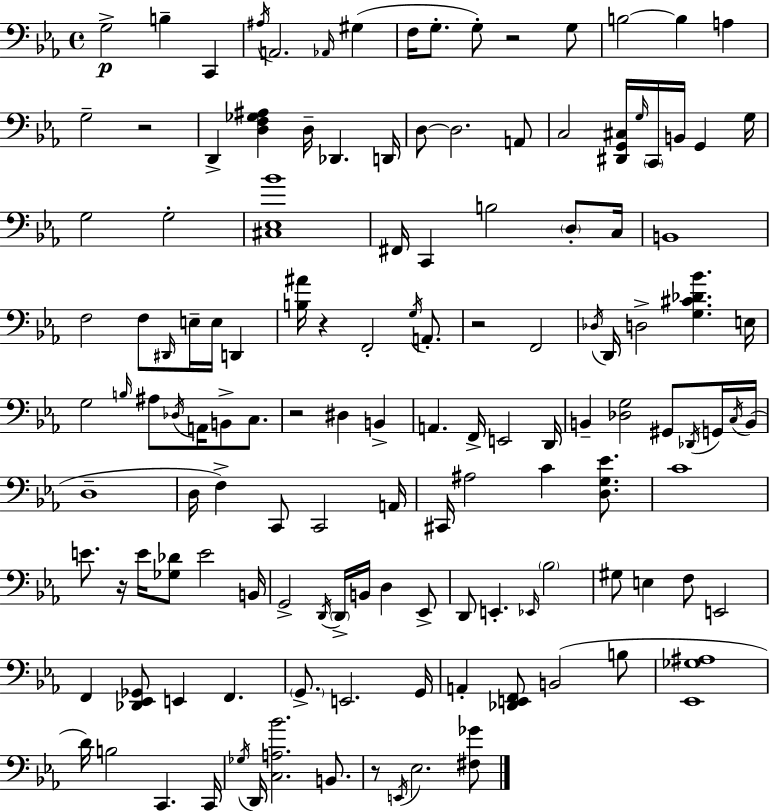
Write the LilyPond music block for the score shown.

{
  \clef bass
  \time 4/4
  \defaultTimeSignature
  \key ees \major
  g2->\p b4-- c,4 | \acciaccatura { ais16 } a,2. \grace { aes,16 }( gis4 | f16 g8.-. g8-.) r2 g8 | b2~ b4 a4 | \break g2-- r2 | d,4-> <d f ges ais>4 d16-- des,4. d,16 | d8~ d2. a,8 | c2 <dis, g, cis>16 \grace { g16 } \parenthesize c,16 b,16 g,4 g16 | \break g2 g2-. | <cis ees bes'>1 | fis,16 c,4 b2 \parenthesize d8-. c16 | b,1 | \break f2 f8 \grace { dis,16 } e16-- e16 d,4 | <b ais'>16 r4 f,2-. \acciaccatura { g16 } a,8.-. | r2 f,2 | \acciaccatura { des16 } d,16 d2-> <g cis' des' bes'>4. e16 | \break g2 \grace { b16 } ais8 \acciaccatura { des16 } a,16 b,8-> c8. | r2 dis4 b,4-> | a,4. f,16-> e,2 d,16 | b,4-- <des g>2 gis,8 \acciaccatura { des,16 } g,16 \acciaccatura { c16 } b,16( | \break d1-- | d16 f4->) c,8 c,2 a,16 | cis,16 ais2 c'4 <d g ees'>8. | c'1 | \break e'8. r16 e'16 <ges des'>8 e'2 b,16 | g,2-> \acciaccatura { d,16 } \parenthesize d,16-> b,16 d4 ees,8-> | d,8 e,4.-. \grace { ees,16 } \parenthesize bes2 | gis8 e4 f8 e,2 | \break f,4 <des, ees, ges,>8 e,4 f,4. | \parenthesize g,8.-> e,2. g,16 | a,4-. <des, e, f,>8 b,2( b8 | <ees, ges ais>1 | \break d'16) b2 c,4. c,16 | \acciaccatura { ges16 } d,16 <c a bes'>2. b,8. | r8 \acciaccatura { e,16 } ees2. <fis ges'>8 | \bar "|."
}